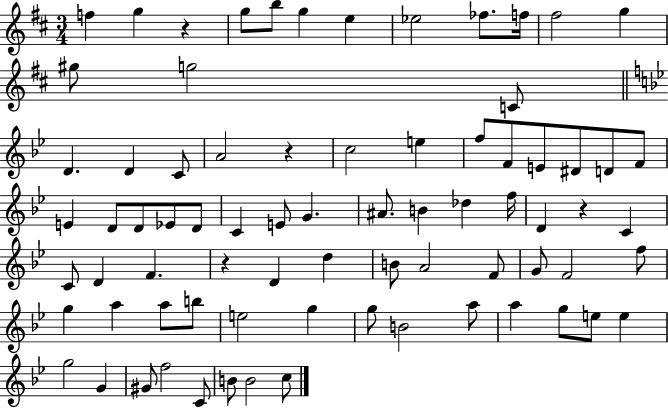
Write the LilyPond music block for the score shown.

{
  \clef treble
  \numericTimeSignature
  \time 3/4
  \key d \major
  f''4 g''4 r4 | g''8 b''8 g''4 e''4 | ees''2 fes''8. f''16 | fis''2 g''4 | \break gis''8 g''2 c'8 | \bar "||" \break \key bes \major d'4. d'4 c'8 | a'2 r4 | c''2 e''4 | f''8 f'8 e'8 dis'8 d'8 f'8 | \break e'4 d'8 d'8 ees'8 d'8 | c'4 e'8 g'4. | ais'8. b'4 des''4 f''16 | d'4 r4 c'4 | \break c'8 d'4 f'4. | r4 d'4 d''4 | b'8 a'2 f'8 | g'8 f'2 f''8 | \break g''4 a''4 a''8 b''8 | e''2 g''4 | g''8 b'2 a''8 | a''4 g''8 e''8 e''4 | \break g''2 g'4 | gis'8 f''2 c'8 | b'8 b'2 c''8 | \bar "|."
}